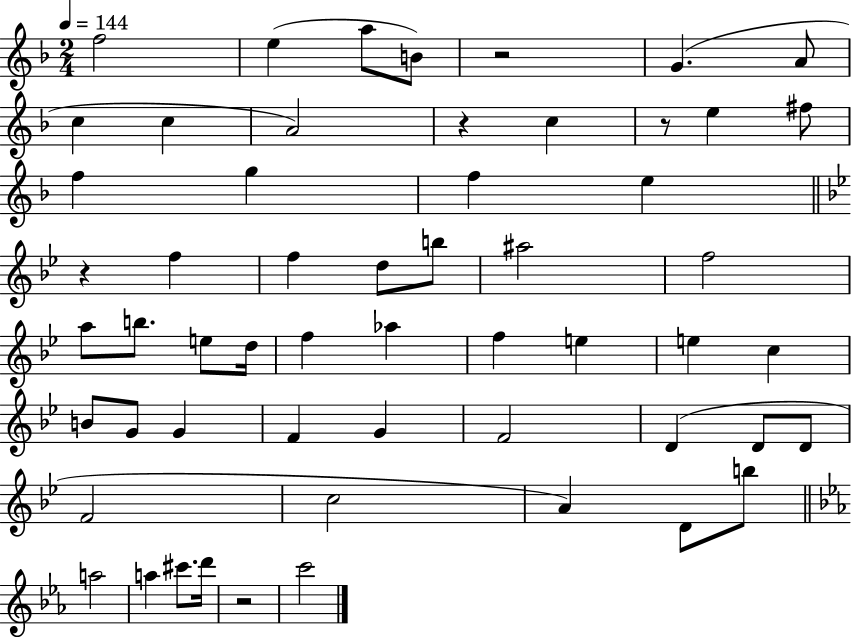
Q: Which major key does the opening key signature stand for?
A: F major